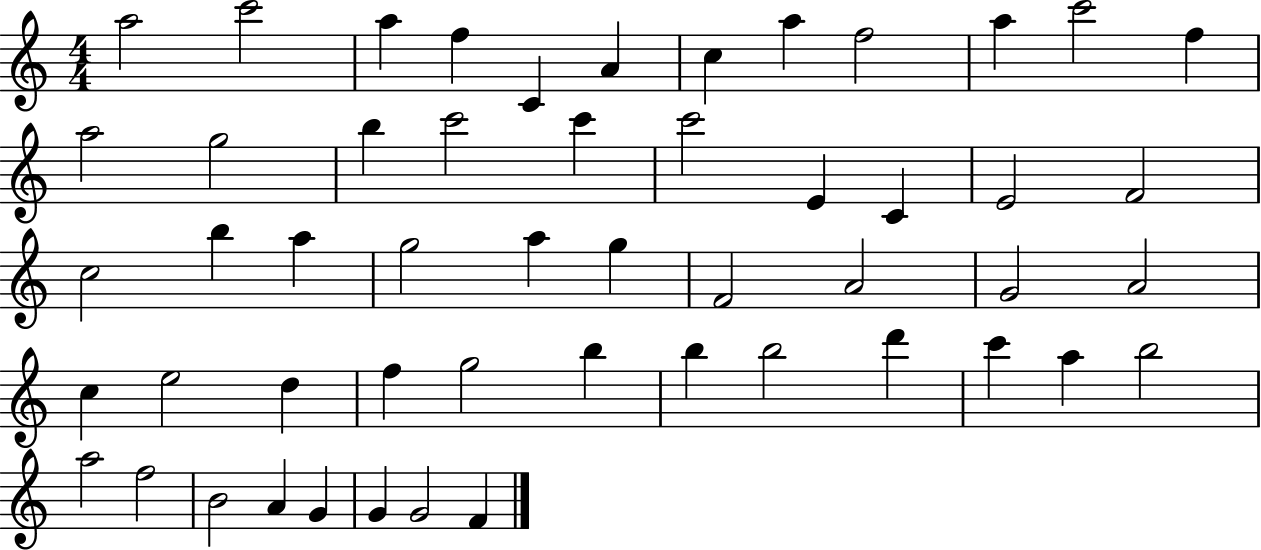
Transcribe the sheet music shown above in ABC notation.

X:1
T:
M:4/4
L:1/8
K:C
a4 c'4 | a2 f2 C2 A2 | c2 a2 f4 | a2 c'4 f2 |
a4 g4 | b2 c'4 c'2 | c'4 E2 C2 | E4 F4 |
c4 b2 a2 | g4 a2 g2 | F4 A4 | G4 A4 |
c2 e4 d2 | f2 g4 b2 | b2 b4 d'2 | c'2 a2 b4 |
a4 f4 | B4 A2 G2 | G2 G4 F2 |]